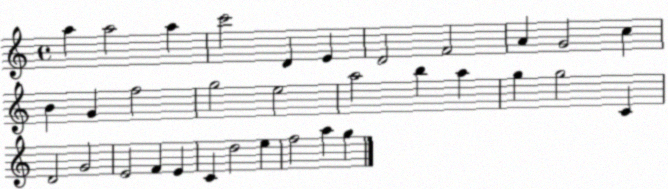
X:1
T:
M:C
L:1/8
K:C
a2 a4 a2 | c'4 D2 E2 | D4 F4 | A2 G4 c2 |
B2 G2 f4 | g4 e4 | a4 b2 a2 | g2 g4 C2 |
D4 G4 | E4 F2 E2 | C2 d4 e2 | f4 a2 g2 |]